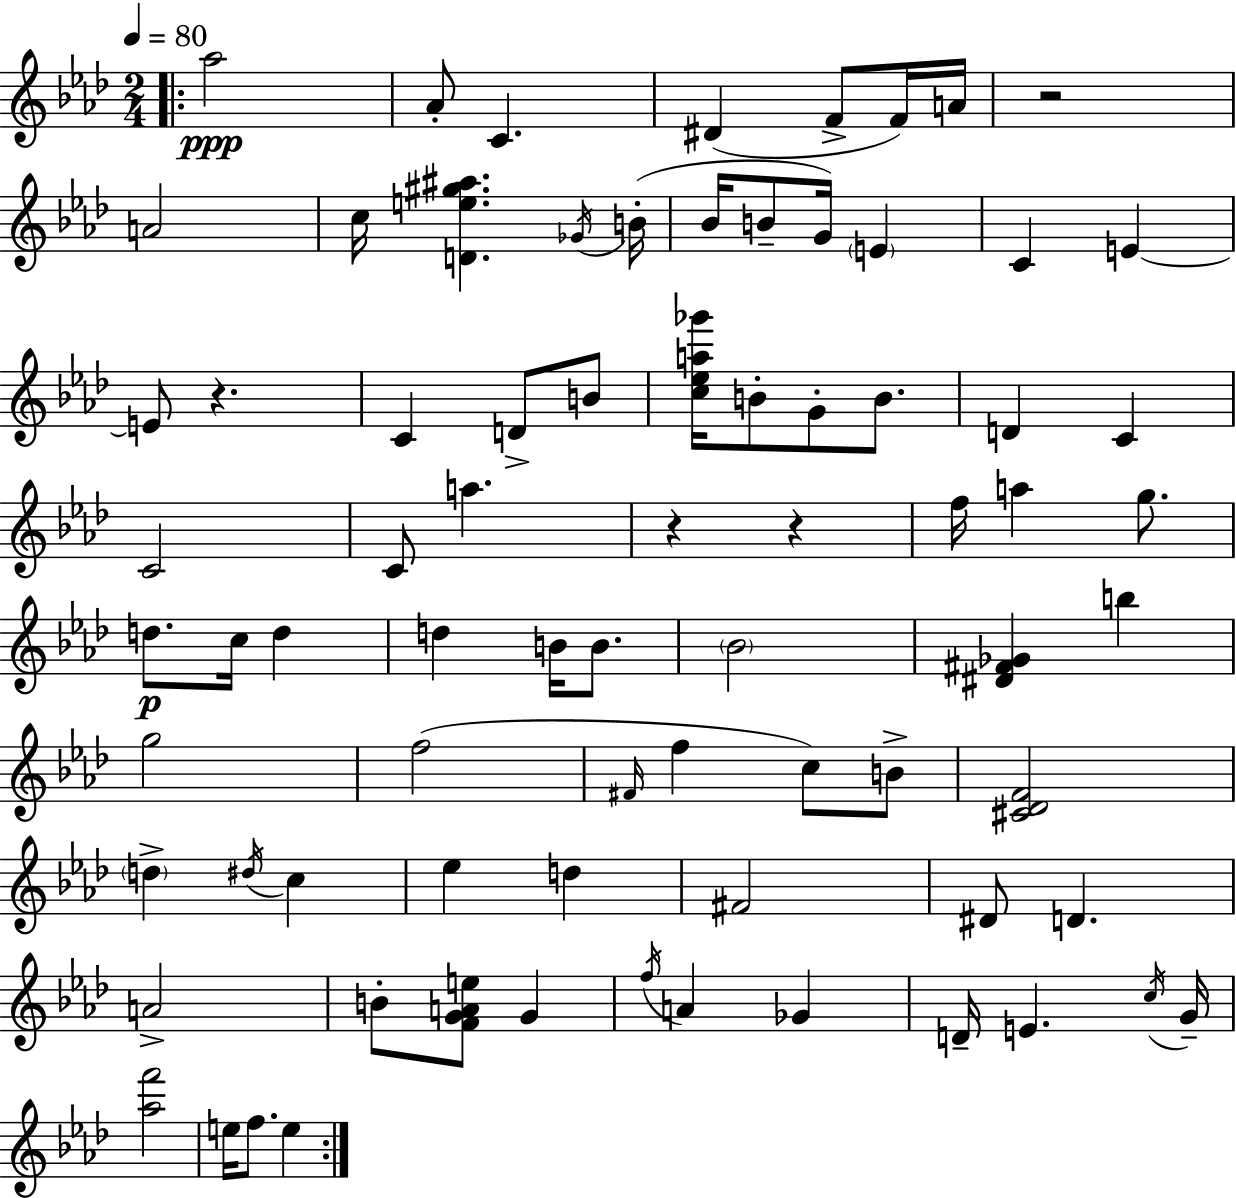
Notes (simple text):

Ab5/h Ab4/e C4/q. D#4/q F4/e F4/s A4/s R/h A4/h C5/s [D4,E5,G#5,A#5]/q. {Gb4/s} B4/s Bb4/s B4/e G4/s E4/q C4/q E4/q E4/e R/q. C4/q D4/e B4/e [C5,Eb5,A5,Gb6]/s B4/e G4/e B4/e. D4/q C4/q C4/h C4/e A5/q. R/q R/q F5/s A5/q G5/e. D5/e. C5/s D5/q D5/q B4/s B4/e. Bb4/h [D#4,F#4,Gb4]/q B5/q G5/h F5/h {F#4/s} F5/q C5/e B4/e [C#4,Db4,F4]/h D5/q {D#5/s} C5/q Eb5/q D5/q F#4/h D#4/e D4/q. A4/h B4/e [F4,G4,A4,E5]/e G4/q {F5/s} A4/q Gb4/q D4/s E4/q. {C5/s} G4/s [Ab5,F6]/h E5/s F5/e. E5/q